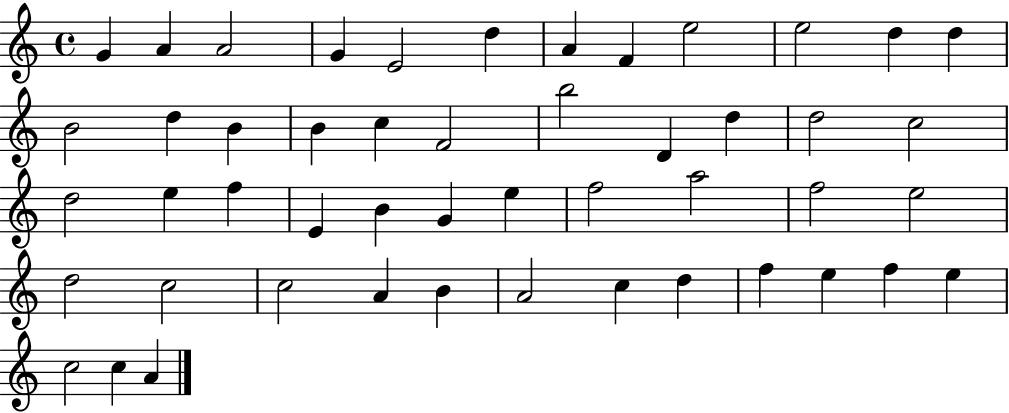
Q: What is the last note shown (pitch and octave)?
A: A4